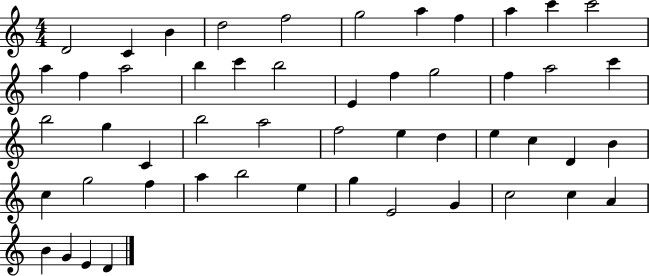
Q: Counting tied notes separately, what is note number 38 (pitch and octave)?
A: F5